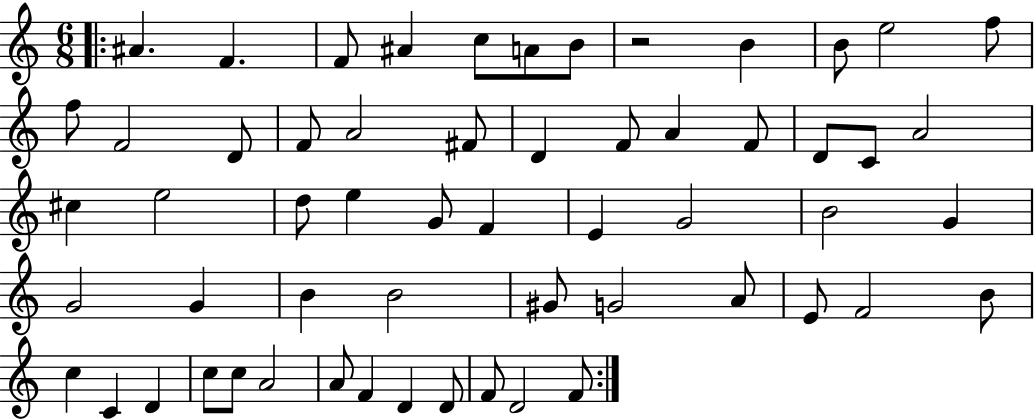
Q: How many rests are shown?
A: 1